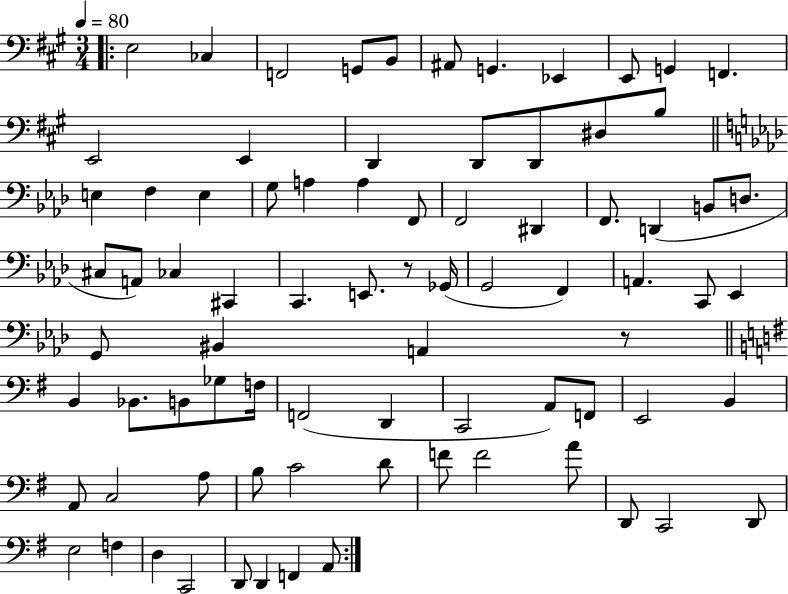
E3/h Cb3/q F2/h G2/e B2/e A#2/e G2/q. Eb2/q E2/e G2/q F2/q. E2/h E2/q D2/q D2/e D2/e D#3/e B3/e E3/q F3/q E3/q G3/e A3/q A3/q F2/e F2/h D#2/q F2/e. D2/q B2/e D3/e. C#3/e A2/e Cb3/q C#2/q C2/q. E2/e. R/e Gb2/s G2/h F2/q A2/q. C2/e Eb2/q G2/e B#2/q A2/q R/e B2/q Bb2/e. B2/e Gb3/e F3/s F2/h D2/q C2/h A2/e F2/e E2/h B2/q A2/e C3/h A3/e B3/e C4/h D4/e F4/e F4/h A4/e D2/e C2/h D2/e E3/h F3/q D3/q C2/h D2/e D2/q F2/q A2/e